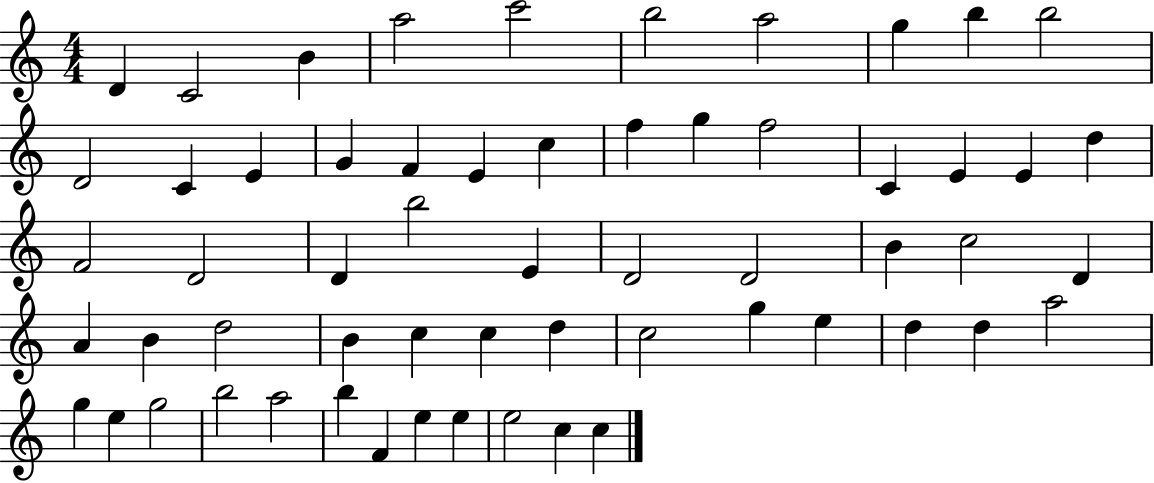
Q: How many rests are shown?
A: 0